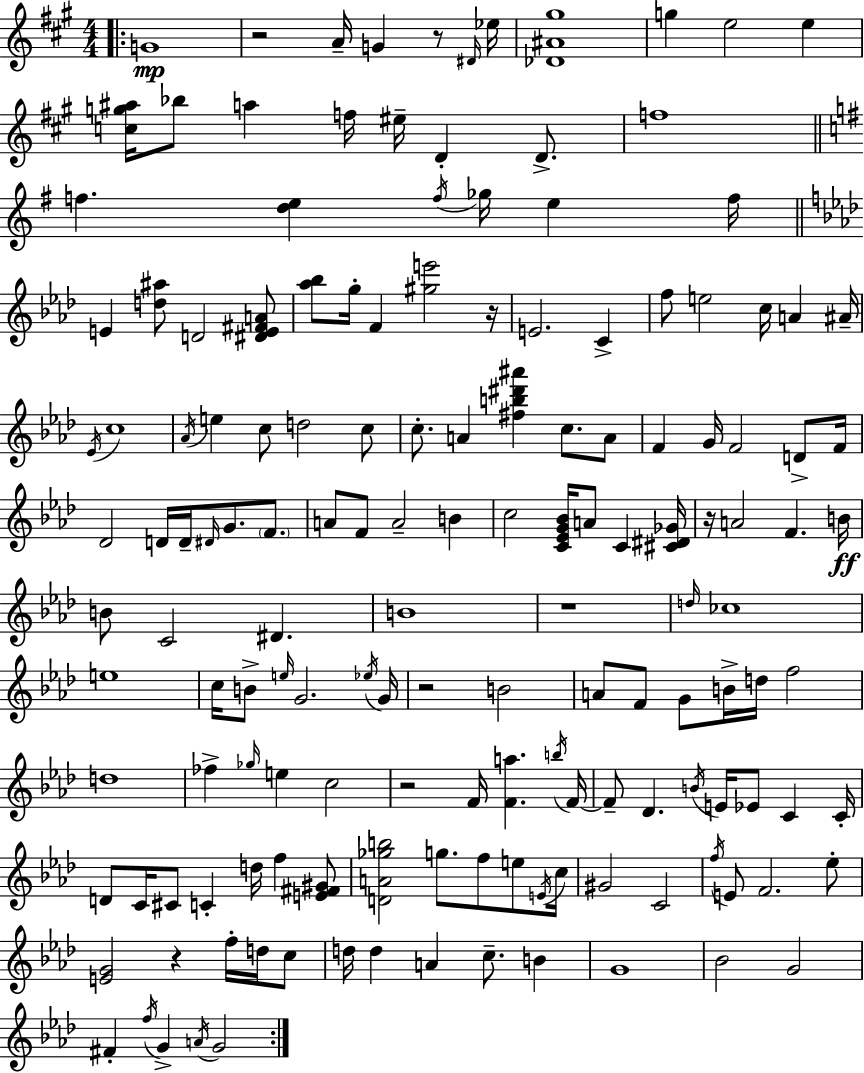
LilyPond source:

{
  \clef treble
  \numericTimeSignature
  \time 4/4
  \key a \major
  \repeat volta 2 { \bar ".|:" g'1\mp | r2 a'16-- g'4 r8 \grace { dis'16 } ees''16 | <des' ais' gis''>1 | g''4 e''2 e''4 | \break <c'' g'' ais''>16 bes''8 a''4 f''16 eis''16-- d'4-. d'8.-> | f''1 | \bar "||" \break \key g \major f''4. <d'' e''>4 \acciaccatura { f''16 } ges''16 e''4 f''16 | \bar "||" \break \key aes \major e'4 <d'' ais''>8 d'2 <dis' e' fis' a'>8 | <aes'' bes''>8 g''16-. f'4 <gis'' e'''>2 r16 | e'2. c'4-> | f''8 e''2 c''16 a'4 ais'16-- | \break \acciaccatura { ees'16 } c''1 | \acciaccatura { aes'16 } e''4 c''8 d''2 c''8 | c''8.-. a'4 <fis'' b'' dis''' ais'''>4 c''8. a'8 | f'4 g'16 f'2 d'8-> f'16 | \break des'2 d'16 d'16-- \grace { dis'16 } g'8. \parenthesize f'8. | a'8 f'8 a'2-- b'4 | c''2 <c' ees' g' bes'>16 a'8 c'4 <cis' dis' ges'>16 | r16 a'2 f'4. b'16\ff | \break b'8 c'2 dis'4. | b'1 | r1 | \grace { d''16 } ces''1 | \break e''1 | c''16 b'8-> \grace { e''16 } g'2. \acciaccatura { ees''16 } g'16 | r2 b'2 | a'8 f'8 g'8 b'16-> d''16 f''2 | \break d''1 | fes''4-> \grace { ges''16 } e''4 c''2 | r2 f'16 <f' a''>4. \acciaccatura { b''16 } f'16~ | f'8-- des'4. \acciaccatura { b'16 } e'16 ees'8 c'4 c'16-. | \break d'8 c'16 cis'8 c'4-. d''16 f''4 <e' fis' gis'>8 | <d' a' ges'' b''>2 g''8. f''8 e''8 \acciaccatura { e'16 } c''16 | gis'2 c'2 | \acciaccatura { f''16 } e'8 f'2. ees''8-. | \break <e' g'>2 r4 f''16-. d''16 c''8 | d''16 d''4 a'4 c''8.-- b'4 | g'1 | bes'2 g'2 | \break fis'4-. \acciaccatura { f''16 } g'4-> \acciaccatura { a'16 } g'2 | }
}